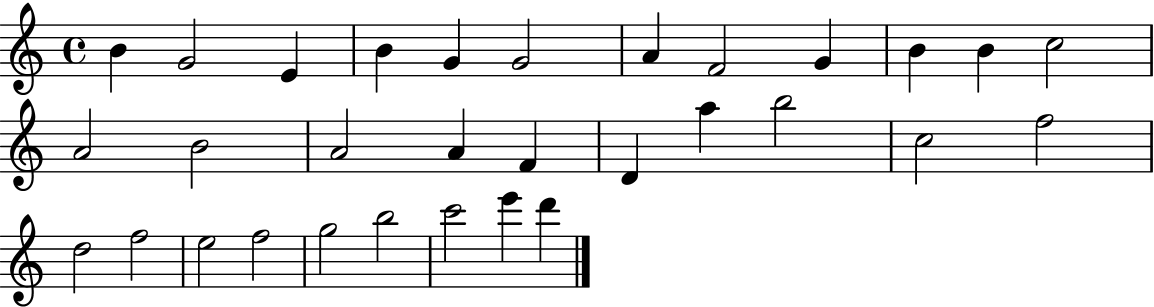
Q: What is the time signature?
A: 4/4